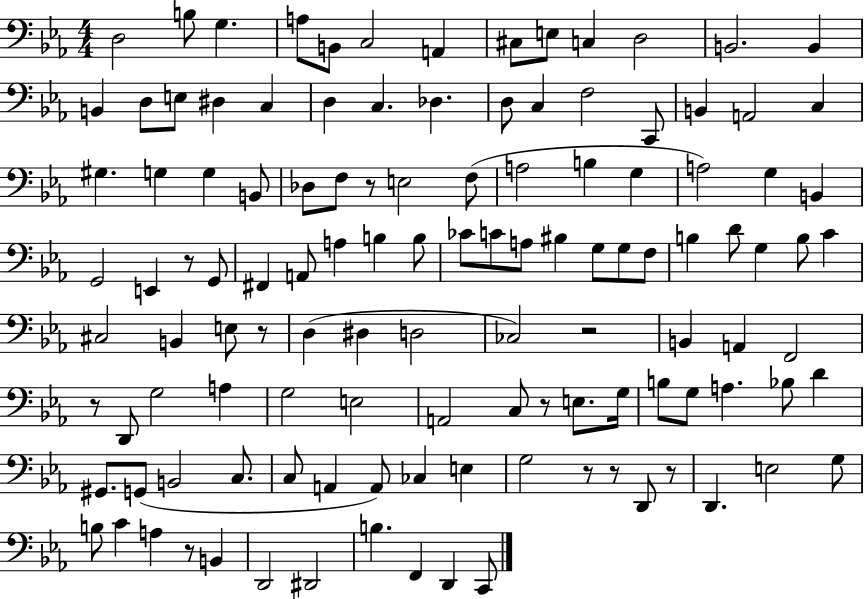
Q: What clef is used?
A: bass